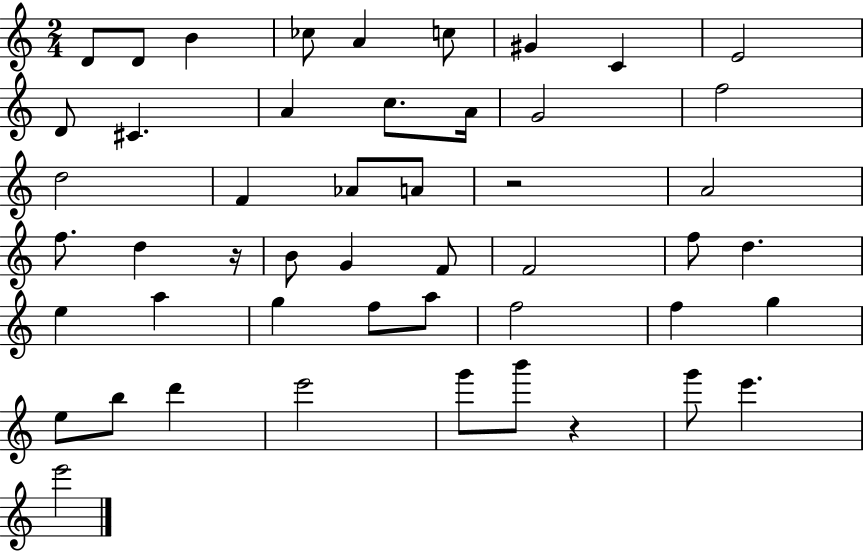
{
  \clef treble
  \numericTimeSignature
  \time 2/4
  \key c \major
  d'8 d'8 b'4 | ces''8 a'4 c''8 | gis'4 c'4 | e'2 | \break d'8 cis'4. | a'4 c''8. a'16 | g'2 | f''2 | \break d''2 | f'4 aes'8 a'8 | r2 | a'2 | \break f''8. d''4 r16 | b'8 g'4 f'8 | f'2 | f''8 d''4. | \break e''4 a''4 | g''4 f''8 a''8 | f''2 | f''4 g''4 | \break e''8 b''8 d'''4 | e'''2 | g'''8 b'''8 r4 | g'''8 e'''4. | \break e'''2 | \bar "|."
}